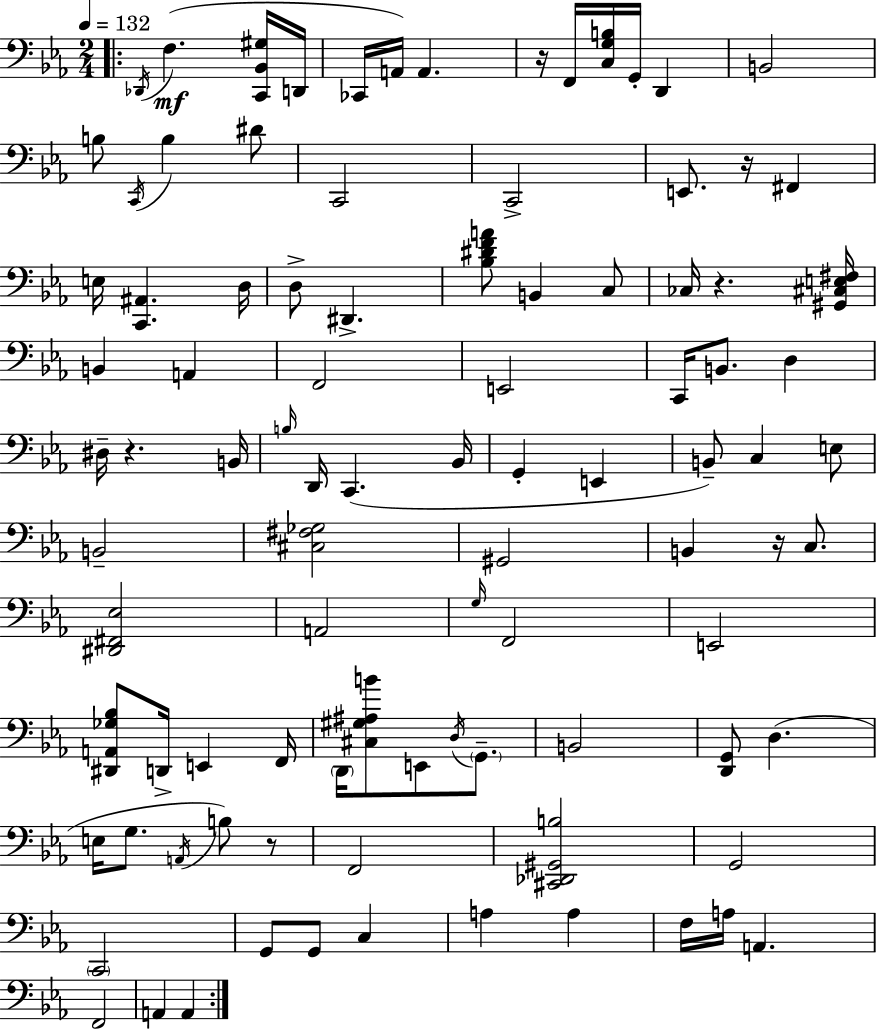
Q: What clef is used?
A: bass